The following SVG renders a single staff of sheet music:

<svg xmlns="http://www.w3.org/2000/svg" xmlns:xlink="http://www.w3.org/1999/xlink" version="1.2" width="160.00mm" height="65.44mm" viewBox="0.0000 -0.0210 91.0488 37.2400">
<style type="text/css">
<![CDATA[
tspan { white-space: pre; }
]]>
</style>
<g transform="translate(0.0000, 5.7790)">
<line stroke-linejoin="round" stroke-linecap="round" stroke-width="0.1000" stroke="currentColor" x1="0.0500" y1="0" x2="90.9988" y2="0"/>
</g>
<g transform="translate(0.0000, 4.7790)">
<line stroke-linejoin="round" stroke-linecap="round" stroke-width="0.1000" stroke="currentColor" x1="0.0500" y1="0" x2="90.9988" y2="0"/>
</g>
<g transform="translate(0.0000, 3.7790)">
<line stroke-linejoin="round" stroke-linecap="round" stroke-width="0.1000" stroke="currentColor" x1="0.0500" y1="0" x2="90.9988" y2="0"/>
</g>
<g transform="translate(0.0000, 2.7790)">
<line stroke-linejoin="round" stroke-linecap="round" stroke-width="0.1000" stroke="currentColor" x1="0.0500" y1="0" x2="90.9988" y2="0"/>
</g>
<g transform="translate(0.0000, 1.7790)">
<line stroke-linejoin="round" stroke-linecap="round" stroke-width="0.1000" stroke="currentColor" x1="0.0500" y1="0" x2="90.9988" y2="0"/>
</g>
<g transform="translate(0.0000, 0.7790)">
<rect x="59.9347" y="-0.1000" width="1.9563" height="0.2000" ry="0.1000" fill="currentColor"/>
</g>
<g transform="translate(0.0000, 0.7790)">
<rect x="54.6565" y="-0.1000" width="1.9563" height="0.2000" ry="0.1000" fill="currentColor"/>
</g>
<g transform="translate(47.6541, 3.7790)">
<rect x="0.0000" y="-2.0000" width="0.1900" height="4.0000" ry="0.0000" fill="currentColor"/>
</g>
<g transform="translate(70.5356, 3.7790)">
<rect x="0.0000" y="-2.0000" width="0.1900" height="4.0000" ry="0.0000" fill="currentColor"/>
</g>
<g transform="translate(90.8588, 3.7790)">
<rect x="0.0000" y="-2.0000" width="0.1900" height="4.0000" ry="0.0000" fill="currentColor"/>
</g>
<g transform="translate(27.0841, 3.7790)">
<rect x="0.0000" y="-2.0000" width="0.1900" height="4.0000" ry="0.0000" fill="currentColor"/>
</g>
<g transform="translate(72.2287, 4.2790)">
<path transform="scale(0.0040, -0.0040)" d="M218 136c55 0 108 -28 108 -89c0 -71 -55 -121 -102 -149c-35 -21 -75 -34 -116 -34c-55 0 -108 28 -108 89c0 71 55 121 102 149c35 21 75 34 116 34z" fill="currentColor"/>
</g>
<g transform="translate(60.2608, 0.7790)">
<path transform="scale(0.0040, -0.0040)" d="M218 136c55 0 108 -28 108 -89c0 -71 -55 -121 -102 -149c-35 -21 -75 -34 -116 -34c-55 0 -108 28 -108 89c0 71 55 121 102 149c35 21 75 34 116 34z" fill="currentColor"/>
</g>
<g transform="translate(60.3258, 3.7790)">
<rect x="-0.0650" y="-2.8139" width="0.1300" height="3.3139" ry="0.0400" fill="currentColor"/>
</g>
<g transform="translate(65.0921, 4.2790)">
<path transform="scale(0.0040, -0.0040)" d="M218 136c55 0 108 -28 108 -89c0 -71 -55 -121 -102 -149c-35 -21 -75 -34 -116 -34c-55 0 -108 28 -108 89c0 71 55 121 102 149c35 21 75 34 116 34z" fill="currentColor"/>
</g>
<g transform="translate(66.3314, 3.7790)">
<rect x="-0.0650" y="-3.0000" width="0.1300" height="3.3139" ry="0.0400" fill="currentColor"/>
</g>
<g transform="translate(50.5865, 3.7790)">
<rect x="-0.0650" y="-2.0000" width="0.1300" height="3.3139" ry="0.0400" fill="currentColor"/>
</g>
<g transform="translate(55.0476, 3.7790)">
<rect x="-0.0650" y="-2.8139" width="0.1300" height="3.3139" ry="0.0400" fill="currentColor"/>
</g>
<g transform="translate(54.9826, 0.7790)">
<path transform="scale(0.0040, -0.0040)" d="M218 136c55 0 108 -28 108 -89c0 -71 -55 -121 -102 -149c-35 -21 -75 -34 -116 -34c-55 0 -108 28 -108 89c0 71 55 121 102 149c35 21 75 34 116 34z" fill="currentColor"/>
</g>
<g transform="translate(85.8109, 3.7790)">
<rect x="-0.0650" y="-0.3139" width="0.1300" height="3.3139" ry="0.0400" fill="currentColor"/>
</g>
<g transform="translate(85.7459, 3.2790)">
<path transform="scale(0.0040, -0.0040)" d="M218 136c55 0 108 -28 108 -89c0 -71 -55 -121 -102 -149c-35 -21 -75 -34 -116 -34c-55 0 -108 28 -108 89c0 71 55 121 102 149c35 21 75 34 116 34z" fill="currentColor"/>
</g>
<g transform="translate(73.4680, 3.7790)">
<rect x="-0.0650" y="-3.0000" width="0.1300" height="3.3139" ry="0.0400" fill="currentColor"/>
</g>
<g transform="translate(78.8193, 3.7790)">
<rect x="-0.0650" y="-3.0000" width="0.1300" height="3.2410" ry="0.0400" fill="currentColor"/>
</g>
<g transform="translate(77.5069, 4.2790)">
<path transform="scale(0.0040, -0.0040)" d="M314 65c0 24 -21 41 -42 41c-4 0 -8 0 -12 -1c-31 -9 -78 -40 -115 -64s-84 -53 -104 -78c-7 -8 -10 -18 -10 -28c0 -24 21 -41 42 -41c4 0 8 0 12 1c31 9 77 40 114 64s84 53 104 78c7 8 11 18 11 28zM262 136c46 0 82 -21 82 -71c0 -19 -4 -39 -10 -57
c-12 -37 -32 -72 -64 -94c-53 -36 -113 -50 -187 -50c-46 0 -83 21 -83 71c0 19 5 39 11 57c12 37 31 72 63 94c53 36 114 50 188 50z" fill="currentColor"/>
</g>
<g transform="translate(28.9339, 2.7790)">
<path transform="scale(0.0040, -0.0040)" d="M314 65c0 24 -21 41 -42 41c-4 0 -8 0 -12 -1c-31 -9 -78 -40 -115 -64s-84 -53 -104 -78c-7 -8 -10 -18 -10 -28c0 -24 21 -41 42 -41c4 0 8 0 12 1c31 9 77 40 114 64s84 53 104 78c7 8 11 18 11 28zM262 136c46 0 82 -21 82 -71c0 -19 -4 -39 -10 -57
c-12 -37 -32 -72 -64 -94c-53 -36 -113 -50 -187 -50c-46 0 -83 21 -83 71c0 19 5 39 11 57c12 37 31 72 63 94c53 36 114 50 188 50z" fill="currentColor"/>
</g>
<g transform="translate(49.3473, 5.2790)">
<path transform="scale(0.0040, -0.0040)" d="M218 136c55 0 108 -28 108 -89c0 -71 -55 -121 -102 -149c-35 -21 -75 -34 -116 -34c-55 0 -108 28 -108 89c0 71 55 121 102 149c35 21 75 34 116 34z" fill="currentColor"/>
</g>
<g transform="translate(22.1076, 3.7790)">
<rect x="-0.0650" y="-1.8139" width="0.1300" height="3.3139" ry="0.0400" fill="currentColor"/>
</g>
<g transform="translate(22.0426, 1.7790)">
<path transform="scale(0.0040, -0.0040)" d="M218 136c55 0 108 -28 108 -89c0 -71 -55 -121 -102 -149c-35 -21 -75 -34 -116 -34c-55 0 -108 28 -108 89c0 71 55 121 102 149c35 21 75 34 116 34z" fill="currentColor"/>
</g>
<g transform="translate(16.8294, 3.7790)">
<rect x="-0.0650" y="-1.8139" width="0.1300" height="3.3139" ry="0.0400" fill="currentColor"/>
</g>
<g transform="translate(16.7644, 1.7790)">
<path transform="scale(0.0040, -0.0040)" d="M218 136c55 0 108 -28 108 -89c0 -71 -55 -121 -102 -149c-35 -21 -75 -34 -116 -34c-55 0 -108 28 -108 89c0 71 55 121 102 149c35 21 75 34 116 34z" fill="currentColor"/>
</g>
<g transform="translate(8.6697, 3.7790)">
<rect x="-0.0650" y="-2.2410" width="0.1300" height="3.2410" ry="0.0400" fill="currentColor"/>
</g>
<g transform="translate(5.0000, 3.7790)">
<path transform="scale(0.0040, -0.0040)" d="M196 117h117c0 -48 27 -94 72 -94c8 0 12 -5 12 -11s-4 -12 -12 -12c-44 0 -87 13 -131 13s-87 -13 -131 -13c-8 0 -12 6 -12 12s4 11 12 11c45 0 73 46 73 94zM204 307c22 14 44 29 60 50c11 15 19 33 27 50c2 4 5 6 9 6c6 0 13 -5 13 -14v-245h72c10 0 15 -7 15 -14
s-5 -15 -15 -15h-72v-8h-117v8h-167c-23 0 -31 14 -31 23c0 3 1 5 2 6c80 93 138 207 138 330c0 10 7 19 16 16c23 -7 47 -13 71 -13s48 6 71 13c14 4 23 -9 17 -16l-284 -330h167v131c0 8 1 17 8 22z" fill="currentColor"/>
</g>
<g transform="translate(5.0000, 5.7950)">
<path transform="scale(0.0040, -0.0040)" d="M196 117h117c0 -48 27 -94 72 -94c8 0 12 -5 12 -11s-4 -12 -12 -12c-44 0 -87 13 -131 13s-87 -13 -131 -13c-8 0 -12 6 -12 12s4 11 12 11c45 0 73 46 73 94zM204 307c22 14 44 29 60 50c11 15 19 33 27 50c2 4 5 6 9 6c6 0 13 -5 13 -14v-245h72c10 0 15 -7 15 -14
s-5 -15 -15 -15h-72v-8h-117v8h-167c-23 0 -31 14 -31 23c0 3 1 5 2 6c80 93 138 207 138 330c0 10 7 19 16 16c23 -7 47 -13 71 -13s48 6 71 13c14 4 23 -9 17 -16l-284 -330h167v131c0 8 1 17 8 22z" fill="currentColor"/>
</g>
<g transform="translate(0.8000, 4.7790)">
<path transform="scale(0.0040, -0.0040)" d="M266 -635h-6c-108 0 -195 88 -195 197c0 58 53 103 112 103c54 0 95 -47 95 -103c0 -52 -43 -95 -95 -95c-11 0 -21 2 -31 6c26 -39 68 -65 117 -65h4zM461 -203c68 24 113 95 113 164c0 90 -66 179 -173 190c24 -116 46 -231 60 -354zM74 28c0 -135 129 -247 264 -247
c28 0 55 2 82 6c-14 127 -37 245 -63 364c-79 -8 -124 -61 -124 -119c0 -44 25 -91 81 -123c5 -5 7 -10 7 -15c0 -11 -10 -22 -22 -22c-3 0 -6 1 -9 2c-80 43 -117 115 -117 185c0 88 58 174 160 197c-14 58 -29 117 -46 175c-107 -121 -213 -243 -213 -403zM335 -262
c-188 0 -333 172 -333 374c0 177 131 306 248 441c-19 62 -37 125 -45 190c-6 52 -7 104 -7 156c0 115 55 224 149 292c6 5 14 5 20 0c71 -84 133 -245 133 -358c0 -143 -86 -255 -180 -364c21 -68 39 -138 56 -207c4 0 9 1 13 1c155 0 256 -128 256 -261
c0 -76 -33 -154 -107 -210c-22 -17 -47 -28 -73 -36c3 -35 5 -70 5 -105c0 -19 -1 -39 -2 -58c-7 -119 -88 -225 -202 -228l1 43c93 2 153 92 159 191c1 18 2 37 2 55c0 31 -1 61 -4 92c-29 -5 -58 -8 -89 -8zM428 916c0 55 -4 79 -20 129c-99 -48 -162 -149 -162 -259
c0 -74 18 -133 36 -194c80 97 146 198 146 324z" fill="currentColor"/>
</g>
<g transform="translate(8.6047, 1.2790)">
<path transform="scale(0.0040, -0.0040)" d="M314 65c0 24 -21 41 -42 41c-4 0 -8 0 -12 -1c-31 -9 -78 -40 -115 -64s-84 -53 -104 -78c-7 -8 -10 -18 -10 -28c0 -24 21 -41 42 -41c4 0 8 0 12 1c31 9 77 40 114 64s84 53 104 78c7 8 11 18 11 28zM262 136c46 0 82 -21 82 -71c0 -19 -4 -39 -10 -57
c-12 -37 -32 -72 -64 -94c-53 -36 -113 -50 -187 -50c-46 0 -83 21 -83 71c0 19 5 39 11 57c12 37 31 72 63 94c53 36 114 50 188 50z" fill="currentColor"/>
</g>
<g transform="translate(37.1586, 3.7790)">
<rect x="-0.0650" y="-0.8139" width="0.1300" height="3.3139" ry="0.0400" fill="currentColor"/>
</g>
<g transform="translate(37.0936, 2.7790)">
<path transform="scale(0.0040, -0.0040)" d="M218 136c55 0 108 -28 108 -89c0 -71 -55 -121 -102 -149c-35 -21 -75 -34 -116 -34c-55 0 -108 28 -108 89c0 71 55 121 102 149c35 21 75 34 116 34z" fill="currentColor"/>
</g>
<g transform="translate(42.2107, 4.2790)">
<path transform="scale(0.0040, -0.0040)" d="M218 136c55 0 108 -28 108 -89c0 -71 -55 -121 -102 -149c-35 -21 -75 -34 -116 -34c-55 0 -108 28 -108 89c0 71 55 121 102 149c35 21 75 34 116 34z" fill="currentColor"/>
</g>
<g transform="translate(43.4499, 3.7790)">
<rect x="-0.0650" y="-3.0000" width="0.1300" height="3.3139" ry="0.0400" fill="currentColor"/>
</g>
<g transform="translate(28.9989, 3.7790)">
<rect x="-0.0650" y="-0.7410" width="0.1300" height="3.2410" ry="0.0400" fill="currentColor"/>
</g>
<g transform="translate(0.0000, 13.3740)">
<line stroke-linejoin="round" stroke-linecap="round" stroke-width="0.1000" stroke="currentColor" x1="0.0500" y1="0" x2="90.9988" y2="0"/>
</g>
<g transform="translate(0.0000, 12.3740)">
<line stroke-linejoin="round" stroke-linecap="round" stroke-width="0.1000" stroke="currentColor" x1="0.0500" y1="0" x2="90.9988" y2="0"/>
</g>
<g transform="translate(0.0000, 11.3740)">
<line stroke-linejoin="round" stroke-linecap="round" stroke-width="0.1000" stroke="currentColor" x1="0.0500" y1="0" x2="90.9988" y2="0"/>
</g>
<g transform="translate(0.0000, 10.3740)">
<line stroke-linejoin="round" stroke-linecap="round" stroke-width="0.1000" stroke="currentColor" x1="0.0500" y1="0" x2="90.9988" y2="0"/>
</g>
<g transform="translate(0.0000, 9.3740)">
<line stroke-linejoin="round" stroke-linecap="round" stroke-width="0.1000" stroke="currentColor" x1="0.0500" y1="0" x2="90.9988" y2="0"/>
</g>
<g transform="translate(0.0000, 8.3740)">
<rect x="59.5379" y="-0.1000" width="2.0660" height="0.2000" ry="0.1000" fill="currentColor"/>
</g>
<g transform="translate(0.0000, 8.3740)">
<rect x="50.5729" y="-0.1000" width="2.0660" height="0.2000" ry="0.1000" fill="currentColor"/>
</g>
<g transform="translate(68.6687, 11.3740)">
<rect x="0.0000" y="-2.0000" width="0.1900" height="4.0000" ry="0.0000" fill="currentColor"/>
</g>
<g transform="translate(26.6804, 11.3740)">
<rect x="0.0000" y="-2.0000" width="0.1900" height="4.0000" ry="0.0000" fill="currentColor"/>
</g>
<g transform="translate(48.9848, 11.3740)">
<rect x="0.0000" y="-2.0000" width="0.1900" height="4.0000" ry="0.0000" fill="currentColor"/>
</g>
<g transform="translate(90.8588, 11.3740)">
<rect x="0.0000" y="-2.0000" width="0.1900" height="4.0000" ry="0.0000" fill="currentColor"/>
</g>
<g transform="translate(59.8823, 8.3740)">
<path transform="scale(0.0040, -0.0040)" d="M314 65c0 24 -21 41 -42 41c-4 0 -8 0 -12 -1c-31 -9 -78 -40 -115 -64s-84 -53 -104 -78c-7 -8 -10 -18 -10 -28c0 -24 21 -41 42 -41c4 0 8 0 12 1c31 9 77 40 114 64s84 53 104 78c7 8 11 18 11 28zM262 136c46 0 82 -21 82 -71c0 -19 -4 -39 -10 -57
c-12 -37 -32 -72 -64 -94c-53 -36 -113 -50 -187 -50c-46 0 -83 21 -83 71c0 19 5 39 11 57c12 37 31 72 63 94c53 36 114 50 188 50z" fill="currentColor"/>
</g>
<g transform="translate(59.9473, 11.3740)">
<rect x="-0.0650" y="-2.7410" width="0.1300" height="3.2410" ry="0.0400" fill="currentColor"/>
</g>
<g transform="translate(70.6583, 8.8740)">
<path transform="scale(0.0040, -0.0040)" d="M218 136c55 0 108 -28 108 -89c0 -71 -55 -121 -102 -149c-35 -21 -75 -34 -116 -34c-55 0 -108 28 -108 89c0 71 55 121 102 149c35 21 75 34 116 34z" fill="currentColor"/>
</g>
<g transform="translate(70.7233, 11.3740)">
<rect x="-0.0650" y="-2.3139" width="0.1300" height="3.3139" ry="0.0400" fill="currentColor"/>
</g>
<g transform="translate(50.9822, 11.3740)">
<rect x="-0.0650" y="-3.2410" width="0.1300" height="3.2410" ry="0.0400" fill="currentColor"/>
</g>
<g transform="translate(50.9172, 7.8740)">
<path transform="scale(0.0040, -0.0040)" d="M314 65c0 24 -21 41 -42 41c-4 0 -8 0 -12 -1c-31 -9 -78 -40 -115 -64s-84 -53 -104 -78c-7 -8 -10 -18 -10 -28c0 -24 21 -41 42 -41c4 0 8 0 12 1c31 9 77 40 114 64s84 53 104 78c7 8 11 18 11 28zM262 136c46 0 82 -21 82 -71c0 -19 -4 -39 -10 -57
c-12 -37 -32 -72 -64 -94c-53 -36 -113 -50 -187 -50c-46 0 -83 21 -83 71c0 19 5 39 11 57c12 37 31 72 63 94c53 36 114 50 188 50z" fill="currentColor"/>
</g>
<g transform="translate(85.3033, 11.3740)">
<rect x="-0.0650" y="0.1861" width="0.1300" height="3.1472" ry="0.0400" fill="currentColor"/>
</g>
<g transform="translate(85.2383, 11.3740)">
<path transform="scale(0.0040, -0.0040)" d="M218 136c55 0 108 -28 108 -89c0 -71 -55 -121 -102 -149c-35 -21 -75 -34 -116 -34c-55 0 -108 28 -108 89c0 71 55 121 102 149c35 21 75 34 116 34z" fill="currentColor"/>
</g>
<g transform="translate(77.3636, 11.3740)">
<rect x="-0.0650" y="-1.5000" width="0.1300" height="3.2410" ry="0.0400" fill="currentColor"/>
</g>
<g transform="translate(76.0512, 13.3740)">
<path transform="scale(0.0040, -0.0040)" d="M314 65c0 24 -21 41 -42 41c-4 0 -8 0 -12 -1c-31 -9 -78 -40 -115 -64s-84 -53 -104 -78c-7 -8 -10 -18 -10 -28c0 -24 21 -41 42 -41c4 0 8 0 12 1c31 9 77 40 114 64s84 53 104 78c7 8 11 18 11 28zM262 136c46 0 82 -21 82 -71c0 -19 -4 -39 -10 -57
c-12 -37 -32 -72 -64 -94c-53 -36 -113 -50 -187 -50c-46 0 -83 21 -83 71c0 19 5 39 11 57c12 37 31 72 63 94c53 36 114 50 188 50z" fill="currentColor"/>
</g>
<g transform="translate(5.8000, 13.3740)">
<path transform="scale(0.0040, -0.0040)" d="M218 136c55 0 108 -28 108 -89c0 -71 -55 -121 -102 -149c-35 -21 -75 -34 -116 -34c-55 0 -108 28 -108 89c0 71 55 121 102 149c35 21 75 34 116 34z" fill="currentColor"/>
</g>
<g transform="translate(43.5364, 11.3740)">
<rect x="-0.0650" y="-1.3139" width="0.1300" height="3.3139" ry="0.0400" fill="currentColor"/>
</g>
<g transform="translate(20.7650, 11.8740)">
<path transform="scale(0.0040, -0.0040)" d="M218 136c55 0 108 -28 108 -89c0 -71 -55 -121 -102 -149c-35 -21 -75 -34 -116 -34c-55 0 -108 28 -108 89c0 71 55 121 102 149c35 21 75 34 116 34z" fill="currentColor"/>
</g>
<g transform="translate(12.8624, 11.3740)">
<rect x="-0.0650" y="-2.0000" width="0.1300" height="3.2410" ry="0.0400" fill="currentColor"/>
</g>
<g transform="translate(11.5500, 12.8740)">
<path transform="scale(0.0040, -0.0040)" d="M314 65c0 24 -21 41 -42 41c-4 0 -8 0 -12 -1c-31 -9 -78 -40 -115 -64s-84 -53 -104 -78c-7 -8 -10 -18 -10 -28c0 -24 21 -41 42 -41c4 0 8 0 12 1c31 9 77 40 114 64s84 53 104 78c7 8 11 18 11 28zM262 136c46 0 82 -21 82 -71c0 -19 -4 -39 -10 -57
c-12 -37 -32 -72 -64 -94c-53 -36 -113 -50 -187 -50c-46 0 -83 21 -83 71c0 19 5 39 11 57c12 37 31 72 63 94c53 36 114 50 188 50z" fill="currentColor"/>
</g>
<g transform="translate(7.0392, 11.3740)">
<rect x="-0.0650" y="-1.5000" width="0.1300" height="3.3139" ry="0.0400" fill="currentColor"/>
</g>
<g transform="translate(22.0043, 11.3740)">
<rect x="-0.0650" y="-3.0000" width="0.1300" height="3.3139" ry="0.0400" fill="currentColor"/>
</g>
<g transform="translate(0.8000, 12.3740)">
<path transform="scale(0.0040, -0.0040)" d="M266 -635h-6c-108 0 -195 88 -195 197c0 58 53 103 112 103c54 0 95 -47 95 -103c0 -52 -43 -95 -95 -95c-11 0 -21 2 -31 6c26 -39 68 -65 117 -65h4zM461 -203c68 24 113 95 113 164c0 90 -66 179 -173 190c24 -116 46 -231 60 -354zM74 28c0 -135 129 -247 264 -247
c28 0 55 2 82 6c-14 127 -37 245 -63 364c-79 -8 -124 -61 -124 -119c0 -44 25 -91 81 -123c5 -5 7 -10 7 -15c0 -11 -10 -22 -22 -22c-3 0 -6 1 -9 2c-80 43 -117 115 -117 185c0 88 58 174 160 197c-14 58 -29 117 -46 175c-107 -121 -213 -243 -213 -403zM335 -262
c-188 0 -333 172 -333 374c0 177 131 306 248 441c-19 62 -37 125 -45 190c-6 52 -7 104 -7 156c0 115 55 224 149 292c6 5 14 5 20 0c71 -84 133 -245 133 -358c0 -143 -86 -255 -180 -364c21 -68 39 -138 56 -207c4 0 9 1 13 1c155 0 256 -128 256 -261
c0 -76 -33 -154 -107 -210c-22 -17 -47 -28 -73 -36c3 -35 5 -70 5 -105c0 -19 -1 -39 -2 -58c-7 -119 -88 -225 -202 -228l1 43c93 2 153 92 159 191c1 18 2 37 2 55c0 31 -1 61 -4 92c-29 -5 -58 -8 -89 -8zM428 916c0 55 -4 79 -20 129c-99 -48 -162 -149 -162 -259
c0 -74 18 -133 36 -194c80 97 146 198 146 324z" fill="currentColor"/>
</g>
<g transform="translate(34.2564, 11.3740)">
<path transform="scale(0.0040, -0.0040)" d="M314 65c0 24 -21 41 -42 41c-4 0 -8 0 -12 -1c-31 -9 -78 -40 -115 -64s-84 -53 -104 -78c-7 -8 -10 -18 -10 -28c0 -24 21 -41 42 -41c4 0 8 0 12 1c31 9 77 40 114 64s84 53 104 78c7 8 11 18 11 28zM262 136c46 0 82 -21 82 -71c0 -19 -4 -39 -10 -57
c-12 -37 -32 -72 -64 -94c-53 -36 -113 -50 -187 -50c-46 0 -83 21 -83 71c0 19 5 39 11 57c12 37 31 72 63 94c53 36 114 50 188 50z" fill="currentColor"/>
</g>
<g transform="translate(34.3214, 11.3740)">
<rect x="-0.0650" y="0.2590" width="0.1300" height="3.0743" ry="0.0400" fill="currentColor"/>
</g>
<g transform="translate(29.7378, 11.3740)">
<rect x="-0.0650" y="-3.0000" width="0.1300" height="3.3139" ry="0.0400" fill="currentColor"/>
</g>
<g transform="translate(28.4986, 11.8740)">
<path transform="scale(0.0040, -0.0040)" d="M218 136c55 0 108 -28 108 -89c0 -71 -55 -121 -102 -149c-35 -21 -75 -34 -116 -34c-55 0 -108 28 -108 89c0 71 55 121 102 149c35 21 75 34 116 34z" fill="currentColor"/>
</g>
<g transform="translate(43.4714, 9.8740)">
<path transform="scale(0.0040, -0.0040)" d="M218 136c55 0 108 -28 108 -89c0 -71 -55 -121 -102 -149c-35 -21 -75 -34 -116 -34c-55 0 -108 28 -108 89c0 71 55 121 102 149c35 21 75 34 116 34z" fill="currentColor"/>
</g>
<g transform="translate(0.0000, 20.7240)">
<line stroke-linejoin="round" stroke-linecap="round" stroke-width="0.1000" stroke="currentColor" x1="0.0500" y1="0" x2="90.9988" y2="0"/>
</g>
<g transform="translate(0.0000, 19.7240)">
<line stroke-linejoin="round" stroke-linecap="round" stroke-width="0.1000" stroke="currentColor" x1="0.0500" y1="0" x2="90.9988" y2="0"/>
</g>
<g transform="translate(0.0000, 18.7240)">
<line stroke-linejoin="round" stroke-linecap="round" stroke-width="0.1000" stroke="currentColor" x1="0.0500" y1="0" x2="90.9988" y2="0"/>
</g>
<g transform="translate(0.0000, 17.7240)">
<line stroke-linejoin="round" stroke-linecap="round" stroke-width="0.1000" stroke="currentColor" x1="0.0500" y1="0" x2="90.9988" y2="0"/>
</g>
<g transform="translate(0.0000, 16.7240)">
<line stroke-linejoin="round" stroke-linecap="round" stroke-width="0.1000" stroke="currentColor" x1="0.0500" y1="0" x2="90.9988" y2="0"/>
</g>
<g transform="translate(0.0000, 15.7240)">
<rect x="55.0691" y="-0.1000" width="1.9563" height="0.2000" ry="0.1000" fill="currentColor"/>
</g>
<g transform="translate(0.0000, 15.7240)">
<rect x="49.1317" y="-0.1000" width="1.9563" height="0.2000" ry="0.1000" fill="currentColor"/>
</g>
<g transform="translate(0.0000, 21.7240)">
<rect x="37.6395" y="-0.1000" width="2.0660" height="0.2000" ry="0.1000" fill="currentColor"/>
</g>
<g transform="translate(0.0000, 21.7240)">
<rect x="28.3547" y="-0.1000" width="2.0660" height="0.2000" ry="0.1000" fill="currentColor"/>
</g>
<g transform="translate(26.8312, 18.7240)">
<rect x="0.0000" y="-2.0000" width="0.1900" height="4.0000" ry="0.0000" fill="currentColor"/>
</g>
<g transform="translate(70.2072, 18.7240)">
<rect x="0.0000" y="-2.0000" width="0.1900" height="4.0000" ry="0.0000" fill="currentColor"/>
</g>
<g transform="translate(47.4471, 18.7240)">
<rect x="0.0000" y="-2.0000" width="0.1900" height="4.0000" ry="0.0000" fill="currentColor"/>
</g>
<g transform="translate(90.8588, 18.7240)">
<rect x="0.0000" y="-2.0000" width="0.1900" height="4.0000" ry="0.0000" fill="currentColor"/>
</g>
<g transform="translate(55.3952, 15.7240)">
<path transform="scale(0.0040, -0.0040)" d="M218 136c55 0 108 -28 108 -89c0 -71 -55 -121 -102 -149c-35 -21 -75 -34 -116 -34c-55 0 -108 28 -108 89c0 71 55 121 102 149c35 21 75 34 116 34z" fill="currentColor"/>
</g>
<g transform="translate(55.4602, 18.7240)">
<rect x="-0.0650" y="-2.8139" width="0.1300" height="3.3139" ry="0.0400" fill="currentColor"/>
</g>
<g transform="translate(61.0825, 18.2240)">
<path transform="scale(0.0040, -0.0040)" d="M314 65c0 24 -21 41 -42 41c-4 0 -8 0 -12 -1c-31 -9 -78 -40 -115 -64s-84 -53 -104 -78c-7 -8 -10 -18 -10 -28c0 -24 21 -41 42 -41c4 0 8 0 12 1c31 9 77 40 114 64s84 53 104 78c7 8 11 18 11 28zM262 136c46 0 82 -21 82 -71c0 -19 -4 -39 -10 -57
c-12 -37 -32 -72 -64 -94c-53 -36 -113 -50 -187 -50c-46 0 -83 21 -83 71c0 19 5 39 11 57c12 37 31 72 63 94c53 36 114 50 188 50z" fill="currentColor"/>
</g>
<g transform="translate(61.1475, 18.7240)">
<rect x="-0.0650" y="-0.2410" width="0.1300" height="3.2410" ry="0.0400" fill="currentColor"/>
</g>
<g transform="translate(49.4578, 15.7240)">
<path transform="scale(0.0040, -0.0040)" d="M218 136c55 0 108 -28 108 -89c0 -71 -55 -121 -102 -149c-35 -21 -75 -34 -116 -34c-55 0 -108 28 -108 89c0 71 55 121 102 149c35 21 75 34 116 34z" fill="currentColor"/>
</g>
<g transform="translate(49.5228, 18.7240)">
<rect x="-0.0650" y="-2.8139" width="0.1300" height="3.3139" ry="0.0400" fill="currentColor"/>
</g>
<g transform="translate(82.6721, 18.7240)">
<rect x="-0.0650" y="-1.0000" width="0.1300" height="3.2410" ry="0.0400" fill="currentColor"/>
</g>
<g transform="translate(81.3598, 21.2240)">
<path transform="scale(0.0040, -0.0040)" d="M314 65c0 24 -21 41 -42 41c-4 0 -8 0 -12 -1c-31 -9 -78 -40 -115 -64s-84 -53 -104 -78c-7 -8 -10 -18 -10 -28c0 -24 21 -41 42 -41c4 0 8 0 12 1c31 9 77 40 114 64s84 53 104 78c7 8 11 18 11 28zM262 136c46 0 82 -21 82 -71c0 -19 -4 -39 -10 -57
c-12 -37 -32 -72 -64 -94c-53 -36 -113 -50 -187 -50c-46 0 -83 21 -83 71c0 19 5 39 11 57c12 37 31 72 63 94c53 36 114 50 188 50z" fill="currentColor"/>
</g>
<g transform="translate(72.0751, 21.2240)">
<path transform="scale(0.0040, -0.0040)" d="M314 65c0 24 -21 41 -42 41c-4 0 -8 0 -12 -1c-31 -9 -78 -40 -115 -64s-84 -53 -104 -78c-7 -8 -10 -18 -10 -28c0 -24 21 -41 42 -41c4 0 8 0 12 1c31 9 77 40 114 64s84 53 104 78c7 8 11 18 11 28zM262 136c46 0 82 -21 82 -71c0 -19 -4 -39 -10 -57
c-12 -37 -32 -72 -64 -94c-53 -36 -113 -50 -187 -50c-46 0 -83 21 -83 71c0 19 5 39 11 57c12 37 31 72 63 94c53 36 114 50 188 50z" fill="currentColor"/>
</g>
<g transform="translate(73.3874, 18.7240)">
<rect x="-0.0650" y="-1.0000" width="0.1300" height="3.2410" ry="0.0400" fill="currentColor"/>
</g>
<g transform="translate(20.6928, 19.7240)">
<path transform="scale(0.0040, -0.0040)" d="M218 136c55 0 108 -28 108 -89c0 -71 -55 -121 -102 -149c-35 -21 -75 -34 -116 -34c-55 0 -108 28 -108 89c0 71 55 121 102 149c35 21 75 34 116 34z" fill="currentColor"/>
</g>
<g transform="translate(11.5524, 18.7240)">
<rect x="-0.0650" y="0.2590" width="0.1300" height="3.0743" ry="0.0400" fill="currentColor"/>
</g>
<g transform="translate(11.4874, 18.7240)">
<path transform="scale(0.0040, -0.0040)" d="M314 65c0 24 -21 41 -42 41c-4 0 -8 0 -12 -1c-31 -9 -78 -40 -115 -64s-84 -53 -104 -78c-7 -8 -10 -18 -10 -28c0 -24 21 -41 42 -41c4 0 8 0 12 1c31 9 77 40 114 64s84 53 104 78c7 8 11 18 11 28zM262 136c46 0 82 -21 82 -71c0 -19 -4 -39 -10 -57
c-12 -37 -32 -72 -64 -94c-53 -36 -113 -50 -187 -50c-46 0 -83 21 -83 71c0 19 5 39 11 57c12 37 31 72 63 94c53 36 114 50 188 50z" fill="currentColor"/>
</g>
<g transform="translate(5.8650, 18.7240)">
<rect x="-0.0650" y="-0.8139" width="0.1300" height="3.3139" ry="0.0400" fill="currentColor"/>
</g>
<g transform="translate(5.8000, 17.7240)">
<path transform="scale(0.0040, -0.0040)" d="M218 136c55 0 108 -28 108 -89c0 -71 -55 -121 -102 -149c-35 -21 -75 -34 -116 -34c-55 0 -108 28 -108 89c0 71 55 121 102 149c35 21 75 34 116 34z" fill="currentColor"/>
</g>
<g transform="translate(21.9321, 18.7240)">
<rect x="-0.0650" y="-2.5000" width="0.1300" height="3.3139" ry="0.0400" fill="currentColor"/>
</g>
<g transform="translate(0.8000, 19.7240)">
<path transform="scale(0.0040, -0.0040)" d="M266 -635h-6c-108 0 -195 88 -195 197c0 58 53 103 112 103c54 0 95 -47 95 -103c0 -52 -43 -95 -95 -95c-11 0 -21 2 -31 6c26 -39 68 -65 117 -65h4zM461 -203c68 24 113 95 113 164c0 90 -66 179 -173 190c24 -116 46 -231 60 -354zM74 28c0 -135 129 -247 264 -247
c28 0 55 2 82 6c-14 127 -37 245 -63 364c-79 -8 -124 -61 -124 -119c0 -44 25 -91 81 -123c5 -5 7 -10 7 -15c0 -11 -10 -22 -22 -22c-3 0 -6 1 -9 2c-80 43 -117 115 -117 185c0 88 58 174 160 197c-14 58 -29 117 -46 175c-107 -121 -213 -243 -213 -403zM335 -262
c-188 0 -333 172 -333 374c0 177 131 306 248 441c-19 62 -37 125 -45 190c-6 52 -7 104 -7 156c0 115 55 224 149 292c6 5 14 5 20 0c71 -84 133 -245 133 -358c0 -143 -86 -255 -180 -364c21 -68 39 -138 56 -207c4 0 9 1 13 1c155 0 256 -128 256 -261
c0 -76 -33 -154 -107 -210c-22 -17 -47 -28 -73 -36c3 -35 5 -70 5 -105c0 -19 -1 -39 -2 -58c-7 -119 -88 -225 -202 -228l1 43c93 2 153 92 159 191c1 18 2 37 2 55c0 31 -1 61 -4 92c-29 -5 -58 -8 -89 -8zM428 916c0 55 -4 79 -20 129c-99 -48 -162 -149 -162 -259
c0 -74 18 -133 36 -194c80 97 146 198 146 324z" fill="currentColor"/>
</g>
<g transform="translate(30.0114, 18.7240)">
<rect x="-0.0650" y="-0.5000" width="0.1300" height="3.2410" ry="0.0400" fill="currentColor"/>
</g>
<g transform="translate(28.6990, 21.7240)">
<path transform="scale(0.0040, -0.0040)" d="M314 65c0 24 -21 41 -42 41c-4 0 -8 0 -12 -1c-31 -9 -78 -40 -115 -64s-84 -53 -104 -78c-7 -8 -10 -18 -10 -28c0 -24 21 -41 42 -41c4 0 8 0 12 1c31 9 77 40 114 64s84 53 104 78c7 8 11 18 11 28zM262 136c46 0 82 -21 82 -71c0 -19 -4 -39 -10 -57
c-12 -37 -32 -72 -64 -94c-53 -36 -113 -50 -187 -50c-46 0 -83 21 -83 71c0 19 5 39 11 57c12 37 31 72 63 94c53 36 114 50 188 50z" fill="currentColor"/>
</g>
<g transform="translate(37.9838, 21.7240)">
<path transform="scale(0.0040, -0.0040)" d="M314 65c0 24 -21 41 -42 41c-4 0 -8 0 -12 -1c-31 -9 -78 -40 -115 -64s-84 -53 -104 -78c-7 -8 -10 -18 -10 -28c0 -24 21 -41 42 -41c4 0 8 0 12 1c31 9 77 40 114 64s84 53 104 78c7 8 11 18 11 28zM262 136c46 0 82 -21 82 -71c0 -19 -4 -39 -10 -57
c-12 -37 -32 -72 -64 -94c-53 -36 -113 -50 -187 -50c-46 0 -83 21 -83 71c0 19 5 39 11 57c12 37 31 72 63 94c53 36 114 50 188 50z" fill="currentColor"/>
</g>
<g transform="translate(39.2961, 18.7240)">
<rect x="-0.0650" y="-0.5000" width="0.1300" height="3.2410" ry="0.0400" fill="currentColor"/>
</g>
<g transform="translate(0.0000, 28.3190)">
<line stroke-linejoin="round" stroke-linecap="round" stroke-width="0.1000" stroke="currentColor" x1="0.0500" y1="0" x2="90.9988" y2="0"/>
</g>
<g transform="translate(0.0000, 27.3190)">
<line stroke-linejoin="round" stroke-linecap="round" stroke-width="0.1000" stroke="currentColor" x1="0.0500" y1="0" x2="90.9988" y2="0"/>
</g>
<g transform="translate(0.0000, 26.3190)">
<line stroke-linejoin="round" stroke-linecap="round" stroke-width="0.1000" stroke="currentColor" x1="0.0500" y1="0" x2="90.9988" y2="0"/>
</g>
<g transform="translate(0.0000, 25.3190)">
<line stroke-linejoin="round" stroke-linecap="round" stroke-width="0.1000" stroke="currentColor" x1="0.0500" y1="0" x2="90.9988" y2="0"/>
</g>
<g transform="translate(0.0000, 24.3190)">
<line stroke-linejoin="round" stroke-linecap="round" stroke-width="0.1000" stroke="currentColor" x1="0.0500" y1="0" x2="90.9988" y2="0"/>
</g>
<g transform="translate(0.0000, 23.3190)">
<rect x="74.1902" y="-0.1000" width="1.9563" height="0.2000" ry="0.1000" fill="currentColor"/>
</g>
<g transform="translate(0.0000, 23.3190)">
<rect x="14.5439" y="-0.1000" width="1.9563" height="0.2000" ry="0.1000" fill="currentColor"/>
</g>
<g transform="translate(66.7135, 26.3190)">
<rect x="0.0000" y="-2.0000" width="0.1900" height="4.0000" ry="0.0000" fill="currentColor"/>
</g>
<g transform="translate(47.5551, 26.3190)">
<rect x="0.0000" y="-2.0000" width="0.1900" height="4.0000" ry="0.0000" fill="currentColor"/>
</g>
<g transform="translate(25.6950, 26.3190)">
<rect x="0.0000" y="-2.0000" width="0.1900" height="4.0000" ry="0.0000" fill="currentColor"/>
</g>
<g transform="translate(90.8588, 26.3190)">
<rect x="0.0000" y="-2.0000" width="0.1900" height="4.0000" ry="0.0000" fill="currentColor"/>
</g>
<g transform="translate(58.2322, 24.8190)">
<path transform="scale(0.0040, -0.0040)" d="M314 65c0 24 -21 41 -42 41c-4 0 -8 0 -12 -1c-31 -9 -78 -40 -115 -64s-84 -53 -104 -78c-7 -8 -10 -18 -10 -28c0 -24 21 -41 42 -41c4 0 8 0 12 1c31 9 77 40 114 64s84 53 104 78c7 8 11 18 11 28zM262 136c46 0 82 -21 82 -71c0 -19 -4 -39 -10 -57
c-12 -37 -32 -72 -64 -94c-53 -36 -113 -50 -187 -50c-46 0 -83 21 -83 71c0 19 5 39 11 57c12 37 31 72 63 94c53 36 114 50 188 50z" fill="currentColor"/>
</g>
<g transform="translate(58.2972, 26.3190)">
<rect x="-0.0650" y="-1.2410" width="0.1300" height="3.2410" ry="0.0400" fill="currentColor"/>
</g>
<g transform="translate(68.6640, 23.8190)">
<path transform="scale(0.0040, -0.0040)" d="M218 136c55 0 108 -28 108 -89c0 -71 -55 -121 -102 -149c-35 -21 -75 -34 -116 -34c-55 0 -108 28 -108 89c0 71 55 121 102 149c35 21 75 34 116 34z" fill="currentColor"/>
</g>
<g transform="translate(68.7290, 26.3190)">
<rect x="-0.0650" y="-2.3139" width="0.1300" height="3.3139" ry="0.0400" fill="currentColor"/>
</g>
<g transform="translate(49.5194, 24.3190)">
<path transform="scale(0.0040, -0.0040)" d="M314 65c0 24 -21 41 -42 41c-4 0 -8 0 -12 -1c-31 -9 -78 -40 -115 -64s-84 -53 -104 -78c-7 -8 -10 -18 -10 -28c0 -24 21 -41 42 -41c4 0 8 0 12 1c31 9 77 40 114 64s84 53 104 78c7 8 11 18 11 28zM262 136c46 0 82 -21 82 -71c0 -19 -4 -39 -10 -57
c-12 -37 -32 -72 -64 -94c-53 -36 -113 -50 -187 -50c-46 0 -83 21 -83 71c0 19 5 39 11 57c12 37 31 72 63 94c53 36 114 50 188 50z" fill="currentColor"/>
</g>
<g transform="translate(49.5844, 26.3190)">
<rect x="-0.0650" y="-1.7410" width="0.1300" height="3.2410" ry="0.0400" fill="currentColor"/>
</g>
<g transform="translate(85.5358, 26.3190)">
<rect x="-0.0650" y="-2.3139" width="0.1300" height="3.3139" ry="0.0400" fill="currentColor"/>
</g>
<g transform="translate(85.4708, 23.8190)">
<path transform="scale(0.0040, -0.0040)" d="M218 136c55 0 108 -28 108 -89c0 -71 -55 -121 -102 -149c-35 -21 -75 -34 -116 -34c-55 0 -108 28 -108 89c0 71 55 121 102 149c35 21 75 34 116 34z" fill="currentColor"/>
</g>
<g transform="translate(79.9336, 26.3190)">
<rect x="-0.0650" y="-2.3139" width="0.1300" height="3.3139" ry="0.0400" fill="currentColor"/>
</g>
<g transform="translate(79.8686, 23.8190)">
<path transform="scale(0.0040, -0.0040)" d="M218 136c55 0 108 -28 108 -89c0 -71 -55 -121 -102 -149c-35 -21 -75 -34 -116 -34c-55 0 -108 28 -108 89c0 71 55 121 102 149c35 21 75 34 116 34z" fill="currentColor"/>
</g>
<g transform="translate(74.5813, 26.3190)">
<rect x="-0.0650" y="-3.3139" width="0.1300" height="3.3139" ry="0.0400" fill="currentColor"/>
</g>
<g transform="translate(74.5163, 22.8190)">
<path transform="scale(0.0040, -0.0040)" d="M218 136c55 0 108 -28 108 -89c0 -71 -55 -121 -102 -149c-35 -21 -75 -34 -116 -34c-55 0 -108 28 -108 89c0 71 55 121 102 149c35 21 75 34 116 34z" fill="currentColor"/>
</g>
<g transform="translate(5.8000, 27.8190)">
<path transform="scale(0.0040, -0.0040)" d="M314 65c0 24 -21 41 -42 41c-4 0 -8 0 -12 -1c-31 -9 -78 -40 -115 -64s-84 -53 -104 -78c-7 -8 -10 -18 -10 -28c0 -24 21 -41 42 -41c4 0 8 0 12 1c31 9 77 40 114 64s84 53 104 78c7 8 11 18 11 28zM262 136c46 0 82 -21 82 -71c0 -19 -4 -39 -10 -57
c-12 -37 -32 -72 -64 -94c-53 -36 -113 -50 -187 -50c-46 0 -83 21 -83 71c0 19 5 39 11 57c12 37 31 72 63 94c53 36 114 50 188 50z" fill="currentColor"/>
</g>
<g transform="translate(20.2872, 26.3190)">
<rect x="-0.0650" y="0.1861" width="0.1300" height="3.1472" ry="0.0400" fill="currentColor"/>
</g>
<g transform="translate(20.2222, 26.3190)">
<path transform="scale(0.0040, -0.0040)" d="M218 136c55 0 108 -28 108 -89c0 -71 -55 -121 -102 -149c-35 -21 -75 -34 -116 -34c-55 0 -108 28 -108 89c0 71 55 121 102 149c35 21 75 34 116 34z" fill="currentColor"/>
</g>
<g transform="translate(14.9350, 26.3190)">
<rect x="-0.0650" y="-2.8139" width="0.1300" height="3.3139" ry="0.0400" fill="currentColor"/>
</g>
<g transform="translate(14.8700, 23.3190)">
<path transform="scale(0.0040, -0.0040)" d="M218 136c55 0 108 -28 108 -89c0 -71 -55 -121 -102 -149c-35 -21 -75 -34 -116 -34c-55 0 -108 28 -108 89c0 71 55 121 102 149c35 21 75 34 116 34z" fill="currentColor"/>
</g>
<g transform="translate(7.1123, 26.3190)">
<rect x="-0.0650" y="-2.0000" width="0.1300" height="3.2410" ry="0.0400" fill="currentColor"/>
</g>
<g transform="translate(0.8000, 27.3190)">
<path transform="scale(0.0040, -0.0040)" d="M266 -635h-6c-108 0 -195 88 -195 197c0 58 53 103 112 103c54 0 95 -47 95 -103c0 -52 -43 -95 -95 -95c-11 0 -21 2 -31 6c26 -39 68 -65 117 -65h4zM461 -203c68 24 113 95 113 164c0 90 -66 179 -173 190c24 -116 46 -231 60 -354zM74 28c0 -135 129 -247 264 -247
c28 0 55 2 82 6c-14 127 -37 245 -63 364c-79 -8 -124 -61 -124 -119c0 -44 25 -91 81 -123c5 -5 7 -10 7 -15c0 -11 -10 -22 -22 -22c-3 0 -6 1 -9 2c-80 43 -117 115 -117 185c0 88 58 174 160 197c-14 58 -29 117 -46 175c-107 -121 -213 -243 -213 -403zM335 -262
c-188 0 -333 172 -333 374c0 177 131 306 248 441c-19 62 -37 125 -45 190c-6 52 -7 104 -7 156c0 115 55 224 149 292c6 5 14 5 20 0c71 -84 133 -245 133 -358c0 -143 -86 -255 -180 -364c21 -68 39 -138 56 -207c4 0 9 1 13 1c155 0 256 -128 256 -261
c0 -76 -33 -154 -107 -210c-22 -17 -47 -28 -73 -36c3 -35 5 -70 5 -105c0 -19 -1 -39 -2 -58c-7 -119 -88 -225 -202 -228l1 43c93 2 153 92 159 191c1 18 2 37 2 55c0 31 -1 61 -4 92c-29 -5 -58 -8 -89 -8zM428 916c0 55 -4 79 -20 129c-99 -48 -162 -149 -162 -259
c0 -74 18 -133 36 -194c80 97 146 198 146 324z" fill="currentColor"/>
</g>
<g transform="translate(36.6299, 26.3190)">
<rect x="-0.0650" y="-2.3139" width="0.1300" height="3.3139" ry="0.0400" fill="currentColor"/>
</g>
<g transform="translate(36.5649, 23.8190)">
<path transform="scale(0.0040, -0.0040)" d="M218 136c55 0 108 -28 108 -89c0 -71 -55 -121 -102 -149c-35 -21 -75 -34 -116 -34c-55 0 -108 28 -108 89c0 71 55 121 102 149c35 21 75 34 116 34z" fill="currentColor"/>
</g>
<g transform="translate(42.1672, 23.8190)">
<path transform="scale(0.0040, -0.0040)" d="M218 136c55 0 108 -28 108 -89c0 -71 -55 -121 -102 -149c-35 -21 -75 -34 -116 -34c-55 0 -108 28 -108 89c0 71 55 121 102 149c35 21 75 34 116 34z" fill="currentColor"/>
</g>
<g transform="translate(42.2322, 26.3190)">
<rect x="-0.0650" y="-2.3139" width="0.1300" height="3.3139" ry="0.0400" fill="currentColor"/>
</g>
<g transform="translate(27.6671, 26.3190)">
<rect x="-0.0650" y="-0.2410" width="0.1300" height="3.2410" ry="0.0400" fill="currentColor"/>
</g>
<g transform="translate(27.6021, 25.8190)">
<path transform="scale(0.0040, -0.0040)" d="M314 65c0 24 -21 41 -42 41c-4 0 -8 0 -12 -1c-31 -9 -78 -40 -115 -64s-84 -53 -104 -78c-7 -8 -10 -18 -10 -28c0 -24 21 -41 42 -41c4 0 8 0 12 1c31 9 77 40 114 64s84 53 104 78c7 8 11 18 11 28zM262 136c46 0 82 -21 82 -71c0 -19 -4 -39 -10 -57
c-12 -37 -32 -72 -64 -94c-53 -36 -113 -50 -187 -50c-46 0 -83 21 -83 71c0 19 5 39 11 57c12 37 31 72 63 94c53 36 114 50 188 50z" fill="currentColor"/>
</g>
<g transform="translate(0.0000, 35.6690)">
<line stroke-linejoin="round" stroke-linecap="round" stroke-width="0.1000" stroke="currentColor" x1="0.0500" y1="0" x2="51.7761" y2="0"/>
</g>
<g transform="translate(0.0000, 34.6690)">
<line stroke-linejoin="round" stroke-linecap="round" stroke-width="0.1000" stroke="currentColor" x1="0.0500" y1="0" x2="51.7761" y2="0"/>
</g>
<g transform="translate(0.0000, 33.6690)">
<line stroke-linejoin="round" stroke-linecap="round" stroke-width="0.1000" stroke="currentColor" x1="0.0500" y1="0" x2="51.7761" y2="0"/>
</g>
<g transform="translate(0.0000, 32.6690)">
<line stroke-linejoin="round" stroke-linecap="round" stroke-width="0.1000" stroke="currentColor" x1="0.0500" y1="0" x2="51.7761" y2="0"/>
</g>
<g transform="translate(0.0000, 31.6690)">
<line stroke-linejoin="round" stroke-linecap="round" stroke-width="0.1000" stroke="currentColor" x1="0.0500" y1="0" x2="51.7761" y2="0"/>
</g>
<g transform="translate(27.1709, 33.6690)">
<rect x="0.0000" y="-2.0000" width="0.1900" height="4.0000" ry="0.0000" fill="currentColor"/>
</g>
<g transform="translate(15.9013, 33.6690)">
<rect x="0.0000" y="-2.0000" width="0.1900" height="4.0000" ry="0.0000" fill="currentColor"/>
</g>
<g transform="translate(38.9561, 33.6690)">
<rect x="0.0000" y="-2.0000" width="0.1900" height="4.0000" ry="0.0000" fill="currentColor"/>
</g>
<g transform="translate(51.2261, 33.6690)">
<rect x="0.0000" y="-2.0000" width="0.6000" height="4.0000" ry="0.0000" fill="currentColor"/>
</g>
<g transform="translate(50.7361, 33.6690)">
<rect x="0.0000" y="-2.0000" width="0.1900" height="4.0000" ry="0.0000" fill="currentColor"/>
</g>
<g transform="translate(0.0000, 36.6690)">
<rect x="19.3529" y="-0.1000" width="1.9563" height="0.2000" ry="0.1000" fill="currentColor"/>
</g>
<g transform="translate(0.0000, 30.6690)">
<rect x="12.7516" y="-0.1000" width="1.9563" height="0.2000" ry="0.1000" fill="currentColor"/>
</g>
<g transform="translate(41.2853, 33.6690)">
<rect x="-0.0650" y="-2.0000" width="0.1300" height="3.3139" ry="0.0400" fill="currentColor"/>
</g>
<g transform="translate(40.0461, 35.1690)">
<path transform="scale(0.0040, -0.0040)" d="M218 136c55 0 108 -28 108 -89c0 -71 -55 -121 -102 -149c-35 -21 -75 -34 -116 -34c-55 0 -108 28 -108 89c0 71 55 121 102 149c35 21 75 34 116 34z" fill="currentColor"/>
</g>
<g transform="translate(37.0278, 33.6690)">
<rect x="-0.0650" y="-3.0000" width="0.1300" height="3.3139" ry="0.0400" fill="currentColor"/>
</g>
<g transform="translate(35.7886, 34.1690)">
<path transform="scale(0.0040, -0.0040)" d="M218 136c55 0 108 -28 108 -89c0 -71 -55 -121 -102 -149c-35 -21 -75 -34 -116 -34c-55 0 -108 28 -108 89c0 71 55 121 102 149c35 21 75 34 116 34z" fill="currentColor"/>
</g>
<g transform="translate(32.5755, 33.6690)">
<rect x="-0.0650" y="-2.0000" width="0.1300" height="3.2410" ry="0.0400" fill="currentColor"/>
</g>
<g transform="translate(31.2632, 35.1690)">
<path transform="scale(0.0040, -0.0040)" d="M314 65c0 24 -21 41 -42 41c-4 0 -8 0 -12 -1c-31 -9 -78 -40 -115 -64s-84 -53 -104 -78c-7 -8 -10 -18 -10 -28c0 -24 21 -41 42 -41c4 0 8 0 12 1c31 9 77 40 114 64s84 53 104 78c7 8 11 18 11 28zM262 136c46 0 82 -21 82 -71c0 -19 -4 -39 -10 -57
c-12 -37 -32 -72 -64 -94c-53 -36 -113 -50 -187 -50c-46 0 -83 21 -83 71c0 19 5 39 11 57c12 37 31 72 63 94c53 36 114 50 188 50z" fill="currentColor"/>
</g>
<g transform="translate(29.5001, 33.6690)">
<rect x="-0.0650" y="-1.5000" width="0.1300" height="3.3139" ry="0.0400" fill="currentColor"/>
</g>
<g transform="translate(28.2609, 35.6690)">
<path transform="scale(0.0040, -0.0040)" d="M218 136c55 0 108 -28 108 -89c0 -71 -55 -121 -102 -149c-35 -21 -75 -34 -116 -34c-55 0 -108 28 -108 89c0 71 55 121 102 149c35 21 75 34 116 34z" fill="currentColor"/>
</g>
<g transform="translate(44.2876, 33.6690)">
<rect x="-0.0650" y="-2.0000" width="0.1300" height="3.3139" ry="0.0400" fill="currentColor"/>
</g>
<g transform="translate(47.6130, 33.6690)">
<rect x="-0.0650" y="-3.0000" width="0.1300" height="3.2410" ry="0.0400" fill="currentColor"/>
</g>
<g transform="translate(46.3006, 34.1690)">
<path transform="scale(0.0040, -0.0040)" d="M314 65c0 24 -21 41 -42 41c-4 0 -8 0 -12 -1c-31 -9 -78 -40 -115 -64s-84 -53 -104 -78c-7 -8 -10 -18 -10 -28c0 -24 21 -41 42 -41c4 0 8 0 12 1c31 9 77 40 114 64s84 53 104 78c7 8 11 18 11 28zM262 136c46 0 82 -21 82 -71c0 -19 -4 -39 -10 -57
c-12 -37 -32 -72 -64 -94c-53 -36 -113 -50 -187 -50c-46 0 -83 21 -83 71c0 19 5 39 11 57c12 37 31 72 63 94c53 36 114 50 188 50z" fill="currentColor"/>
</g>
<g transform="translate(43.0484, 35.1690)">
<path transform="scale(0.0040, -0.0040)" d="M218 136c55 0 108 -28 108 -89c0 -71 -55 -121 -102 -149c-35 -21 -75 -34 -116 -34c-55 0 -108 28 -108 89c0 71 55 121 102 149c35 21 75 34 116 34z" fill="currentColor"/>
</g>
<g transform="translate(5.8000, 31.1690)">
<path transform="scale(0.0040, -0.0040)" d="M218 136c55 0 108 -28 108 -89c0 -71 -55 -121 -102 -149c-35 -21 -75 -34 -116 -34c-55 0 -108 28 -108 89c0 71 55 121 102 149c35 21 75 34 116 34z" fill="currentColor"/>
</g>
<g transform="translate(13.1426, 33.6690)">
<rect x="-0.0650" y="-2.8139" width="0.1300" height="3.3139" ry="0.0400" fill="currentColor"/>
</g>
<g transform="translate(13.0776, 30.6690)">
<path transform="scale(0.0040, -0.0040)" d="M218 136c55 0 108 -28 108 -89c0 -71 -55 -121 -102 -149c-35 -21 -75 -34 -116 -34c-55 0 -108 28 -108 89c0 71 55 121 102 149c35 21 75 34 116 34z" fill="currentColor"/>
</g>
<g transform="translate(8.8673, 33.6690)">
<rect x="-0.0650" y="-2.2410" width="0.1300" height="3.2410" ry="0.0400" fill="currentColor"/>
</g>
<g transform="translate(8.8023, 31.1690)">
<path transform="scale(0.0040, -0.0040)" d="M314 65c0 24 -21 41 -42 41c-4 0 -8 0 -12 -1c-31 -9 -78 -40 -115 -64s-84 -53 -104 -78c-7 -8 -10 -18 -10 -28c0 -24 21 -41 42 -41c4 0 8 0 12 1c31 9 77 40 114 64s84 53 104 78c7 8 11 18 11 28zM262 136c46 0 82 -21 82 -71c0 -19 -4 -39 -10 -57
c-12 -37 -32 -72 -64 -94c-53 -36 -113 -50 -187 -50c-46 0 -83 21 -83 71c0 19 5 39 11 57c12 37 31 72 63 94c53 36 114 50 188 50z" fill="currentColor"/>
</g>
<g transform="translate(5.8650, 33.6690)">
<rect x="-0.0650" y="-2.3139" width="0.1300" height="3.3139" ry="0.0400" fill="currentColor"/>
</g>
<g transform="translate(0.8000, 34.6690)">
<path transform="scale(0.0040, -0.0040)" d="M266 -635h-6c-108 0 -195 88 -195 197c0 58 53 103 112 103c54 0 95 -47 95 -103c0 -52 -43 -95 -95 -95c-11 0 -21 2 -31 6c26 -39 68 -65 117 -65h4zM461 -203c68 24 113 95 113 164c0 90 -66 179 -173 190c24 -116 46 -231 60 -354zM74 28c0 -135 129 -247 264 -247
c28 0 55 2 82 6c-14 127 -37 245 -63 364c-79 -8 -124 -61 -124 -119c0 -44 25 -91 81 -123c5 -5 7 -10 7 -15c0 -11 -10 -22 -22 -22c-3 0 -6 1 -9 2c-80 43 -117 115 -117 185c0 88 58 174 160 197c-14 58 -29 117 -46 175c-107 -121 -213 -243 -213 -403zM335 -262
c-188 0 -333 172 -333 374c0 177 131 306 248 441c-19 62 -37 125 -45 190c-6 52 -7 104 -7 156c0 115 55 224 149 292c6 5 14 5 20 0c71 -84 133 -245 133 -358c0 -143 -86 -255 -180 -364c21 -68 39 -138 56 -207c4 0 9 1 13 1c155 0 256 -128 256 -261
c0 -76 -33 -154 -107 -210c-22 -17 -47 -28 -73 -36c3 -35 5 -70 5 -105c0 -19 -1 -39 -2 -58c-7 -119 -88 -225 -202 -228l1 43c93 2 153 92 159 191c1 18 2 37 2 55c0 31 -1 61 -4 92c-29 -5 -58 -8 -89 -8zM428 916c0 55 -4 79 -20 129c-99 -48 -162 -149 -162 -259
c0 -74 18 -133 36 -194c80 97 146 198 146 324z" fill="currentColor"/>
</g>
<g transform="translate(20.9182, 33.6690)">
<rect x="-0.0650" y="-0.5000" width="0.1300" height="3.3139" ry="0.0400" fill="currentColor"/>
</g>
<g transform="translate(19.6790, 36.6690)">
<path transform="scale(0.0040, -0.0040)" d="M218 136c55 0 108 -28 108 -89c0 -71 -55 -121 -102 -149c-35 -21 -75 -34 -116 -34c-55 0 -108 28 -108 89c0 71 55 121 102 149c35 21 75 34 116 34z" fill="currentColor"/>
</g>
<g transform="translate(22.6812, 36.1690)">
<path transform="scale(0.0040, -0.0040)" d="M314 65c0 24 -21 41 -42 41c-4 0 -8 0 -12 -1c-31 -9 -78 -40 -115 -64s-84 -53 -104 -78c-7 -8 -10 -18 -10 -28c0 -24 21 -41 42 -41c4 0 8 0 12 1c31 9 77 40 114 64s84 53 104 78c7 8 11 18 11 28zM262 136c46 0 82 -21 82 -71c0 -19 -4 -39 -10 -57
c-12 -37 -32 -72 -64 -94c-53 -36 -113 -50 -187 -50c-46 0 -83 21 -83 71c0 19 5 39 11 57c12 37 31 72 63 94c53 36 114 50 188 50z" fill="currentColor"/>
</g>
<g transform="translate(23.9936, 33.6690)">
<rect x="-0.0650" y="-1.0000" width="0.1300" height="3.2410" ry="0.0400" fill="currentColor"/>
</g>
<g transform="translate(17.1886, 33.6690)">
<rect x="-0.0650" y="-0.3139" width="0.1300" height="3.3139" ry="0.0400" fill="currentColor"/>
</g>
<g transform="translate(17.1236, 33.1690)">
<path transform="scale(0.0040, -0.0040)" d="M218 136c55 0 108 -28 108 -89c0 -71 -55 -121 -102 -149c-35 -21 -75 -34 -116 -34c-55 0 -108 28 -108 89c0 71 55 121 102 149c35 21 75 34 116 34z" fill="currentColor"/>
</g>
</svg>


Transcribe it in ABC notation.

X:1
T:
M:4/4
L:1/8
K:C
g4 f2 f2 | d4 d2 A2 | F2 a2 a2 A2 | A2 A4 c2 |
E2 F4 A2 | A2 B4 e2 | b4 a4 | g2 E4 B2 |
d2 B4 G2 | C4 C4 | a2 a2 c4 | D4 D4 |
F4 a2 B2 | c4 g2 g2 | f4 e4 | g2 b2 g2 g2 |
g2 g4 a2 | c2 C2 D4 | E2 F4 A2 | F2 F2 A4 |]